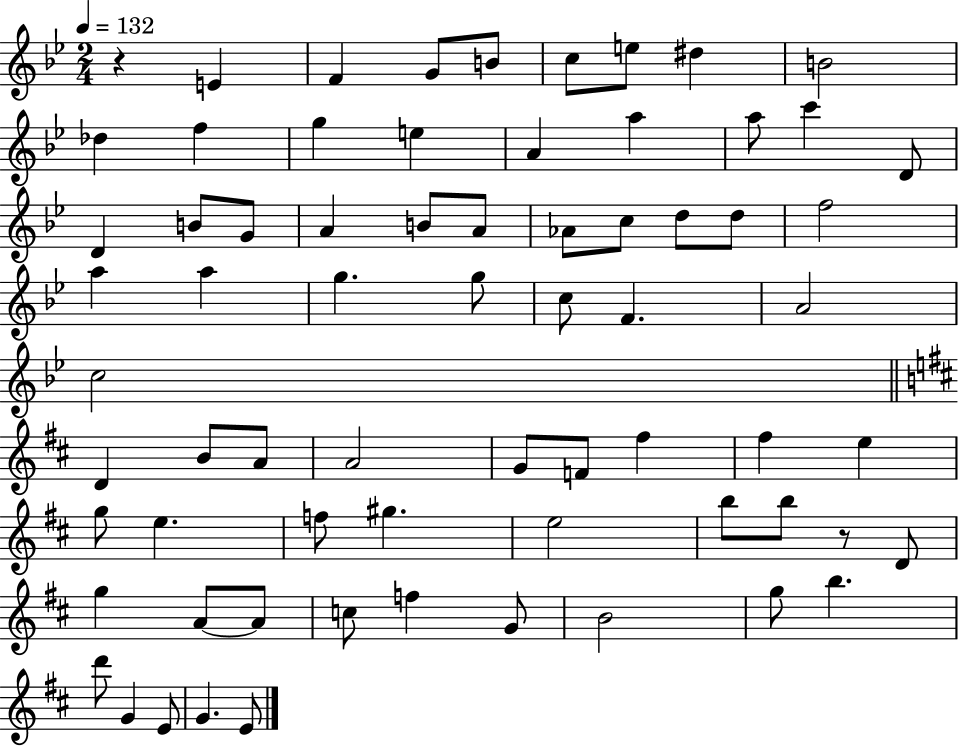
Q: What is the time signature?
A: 2/4